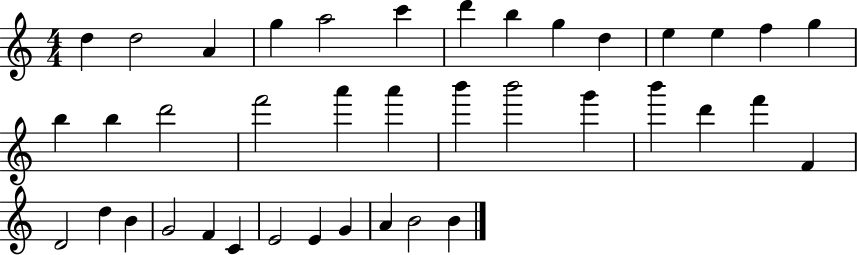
D5/q D5/h A4/q G5/q A5/h C6/q D6/q B5/q G5/q D5/q E5/q E5/q F5/q G5/q B5/q B5/q D6/h F6/h A6/q A6/q B6/q B6/h G6/q B6/q D6/q F6/q F4/q D4/h D5/q B4/q G4/h F4/q C4/q E4/h E4/q G4/q A4/q B4/h B4/q